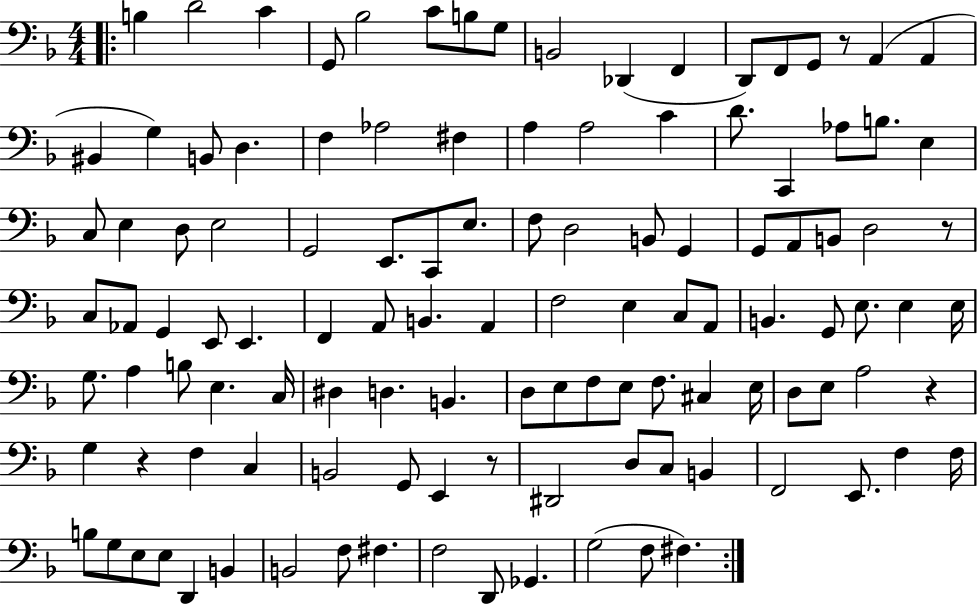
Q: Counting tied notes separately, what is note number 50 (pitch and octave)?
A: G2